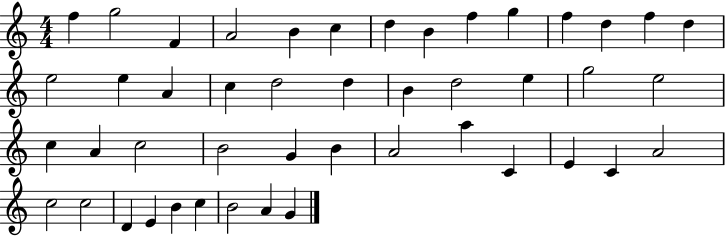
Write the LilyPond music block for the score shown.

{
  \clef treble
  \numericTimeSignature
  \time 4/4
  \key c \major
  f''4 g''2 f'4 | a'2 b'4 c''4 | d''4 b'4 f''4 g''4 | f''4 d''4 f''4 d''4 | \break e''2 e''4 a'4 | c''4 d''2 d''4 | b'4 d''2 e''4 | g''2 e''2 | \break c''4 a'4 c''2 | b'2 g'4 b'4 | a'2 a''4 c'4 | e'4 c'4 a'2 | \break c''2 c''2 | d'4 e'4 b'4 c''4 | b'2 a'4 g'4 | \bar "|."
}